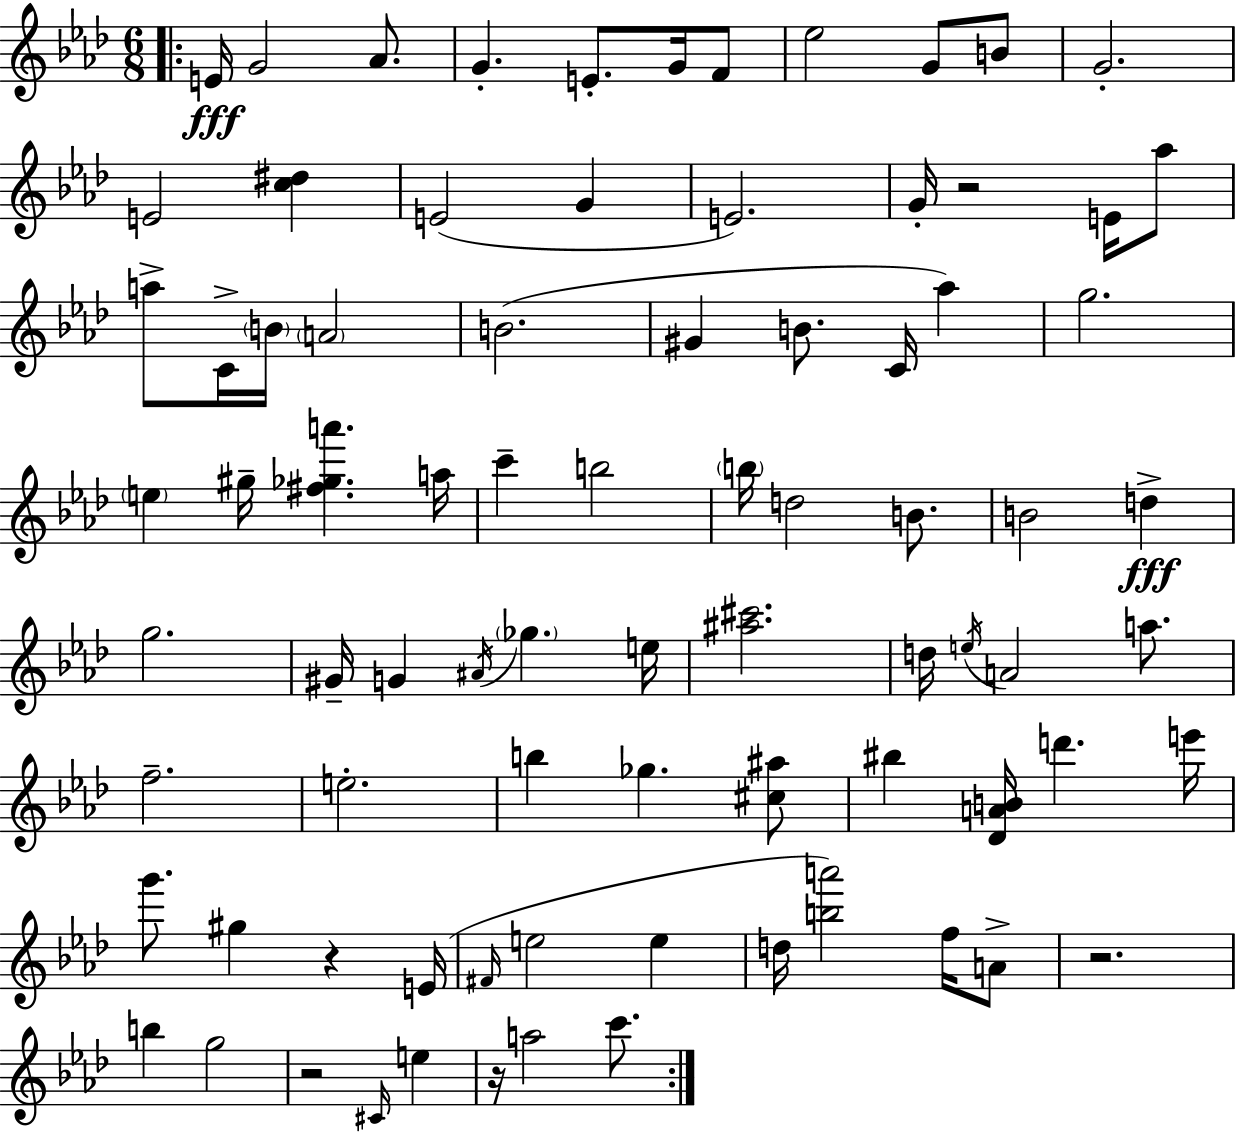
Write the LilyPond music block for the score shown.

{
  \clef treble
  \numericTimeSignature
  \time 6/8
  \key f \minor
  \repeat volta 2 { \bar ".|:" e'16\fff g'2 aes'8. | g'4.-. e'8.-. g'16 f'8 | ees''2 g'8 b'8 | g'2.-. | \break e'2 <c'' dis''>4 | e'2( g'4 | e'2.) | g'16-. r2 e'16 aes''8 | \break a''8-> c'16-> \parenthesize b'16 \parenthesize a'2 | b'2.( | gis'4 b'8. c'16 aes''4) | g''2. | \break \parenthesize e''4 gis''16-- <fis'' ges'' a'''>4. a''16 | c'''4-- b''2 | \parenthesize b''16 d''2 b'8. | b'2 d''4->\fff | \break g''2. | gis'16-- g'4 \acciaccatura { ais'16 } \parenthesize ges''4. e''16 | <ais'' cis'''>2. | d''16 \acciaccatura { e''16 } a'2 a''8. | \break f''2.-- | e''2.-. | b''4 ges''4. <cis'' ais''>8 | bis''4 <des' a' b'>16 d'''4. e'''16 | \break g'''8. gis''4 r4 e'16( | \grace { fis'16 } e''2 e''4 | d''16 <b'' a'''>2) f''16 a'8-> | r2. | \break b''4 g''2 | r2 \grace { cis'16 } e''4 | r16 a''2 c'''8. | }
}